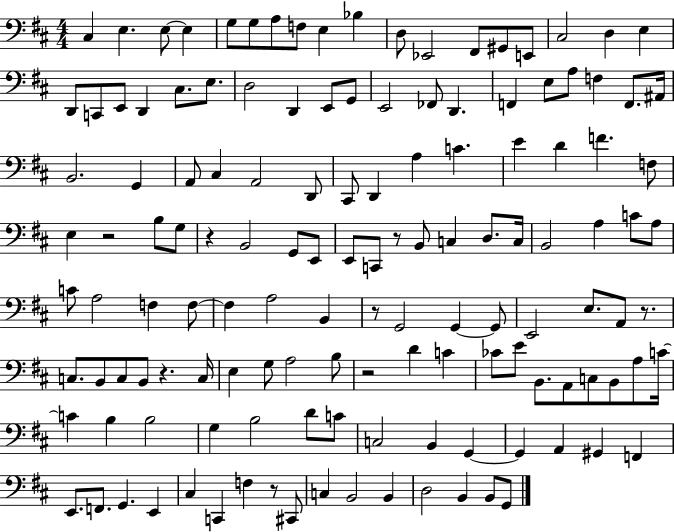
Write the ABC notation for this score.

X:1
T:
M:4/4
L:1/8
K:D clef=bass
C,2 E,3 E,- E,2 | G, G, A, =F, E,2 _B,2 | D, _E,,4 F,, ^G,, =E,, | C,4 D,2 E,2 |
D,, =C,, E,, D,,2 ^C,3/2 E,3/2 | D,4 D,,2 E,, G,, | E,,4 _F,, D,,3 | =F,,2 E, A, =F,2 =F,,3/2 ^A,,/2 |
B,,6 G,,2 | A,, C,2 A,,4 D,, | C,, D,,2 A,2 =C3 | E2 D2 =F3 =F, |
E,2 z4 B, G, | z2 B,,4 G,, E,, | E,, =C,, z B,, =C,2 D,3/2 =C,/2 | B,,4 A,2 =C A, |
=C A,4 =F,2 =F,- | =F,2 A,4 B,,2 | z G,,4 G,,2- G,, | E,,4 E,3/2 A,, z3/2 |
=C,3/2 B,, =C, B,, z3 =C,/2 | E,2 G, A,4 B, | z4 D2 =C2 | _C E B,,3/2 A,, =C, B,, A, =C/2- |
=C2 B,2 B,4 | G,2 B,4 D =C | =C,4 B,,2 G,,2- | G,,2 A,,2 ^G,,2 =F,,2 |
E,,3/2 =F,,3/2 G,,3 E,,2 | C,2 =C,,2 =F,2 z ^C,, | =C,2 B,,4 B,,2 | D,4 B,,2 B,, G,, |]